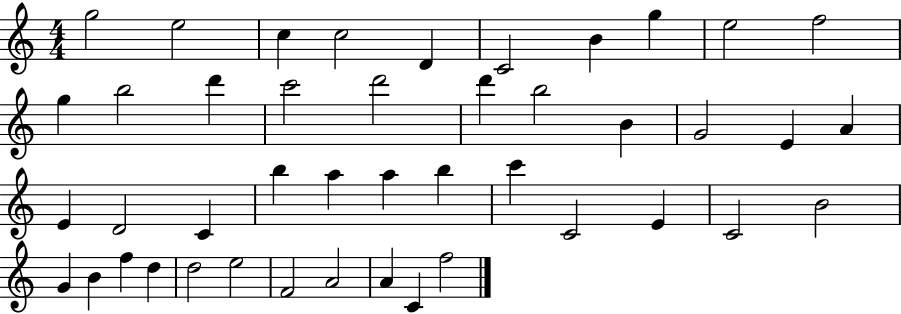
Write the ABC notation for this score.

X:1
T:
M:4/4
L:1/8
K:C
g4 e4 | c2 c4 D2 | C4 B2 g2 | e4 f4 |
g2 b4 d'2 | c'4 d'4 | d'2 b4 B2 | G4 E2 A2 |
E2 D4 C2 | b2 a2 a2 b2 | c'2 C4 E2 | C4 B4 |
G2 B2 f2 d2 | d4 e4 | F4 A4 | A2 C2 f4 |]